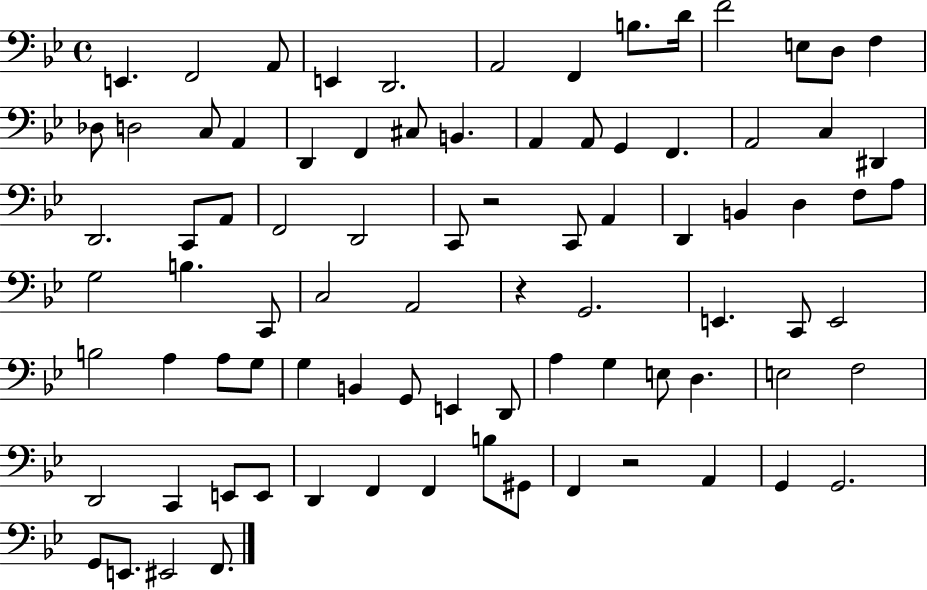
{
  \clef bass
  \time 4/4
  \defaultTimeSignature
  \key bes \major
  e,4. f,2 a,8 | e,4 d,2. | a,2 f,4 b8. d'16 | f'2 e8 d8 f4 | \break des8 d2 c8 a,4 | d,4 f,4 cis8 b,4. | a,4 a,8 g,4 f,4. | a,2 c4 dis,4 | \break d,2. c,8 a,8 | f,2 d,2 | c,8 r2 c,8 a,4 | d,4 b,4 d4 f8 a8 | \break g2 b4. c,8 | c2 a,2 | r4 g,2. | e,4. c,8 e,2 | \break b2 a4 a8 g8 | g4 b,4 g,8 e,4 d,8 | a4 g4 e8 d4. | e2 f2 | \break d,2 c,4 e,8 e,8 | d,4 f,4 f,4 b8 gis,8 | f,4 r2 a,4 | g,4 g,2. | \break g,8 e,8. eis,2 f,8. | \bar "|."
}